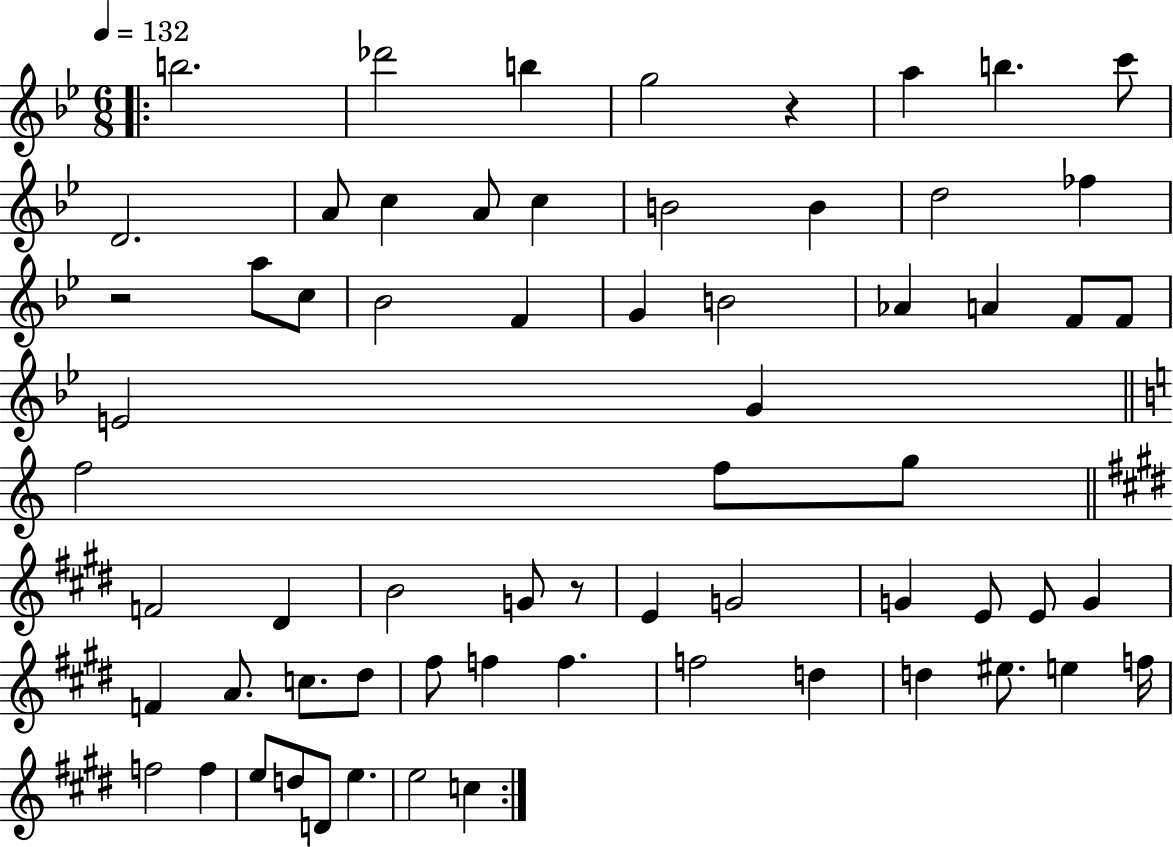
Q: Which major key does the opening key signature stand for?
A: Bb major